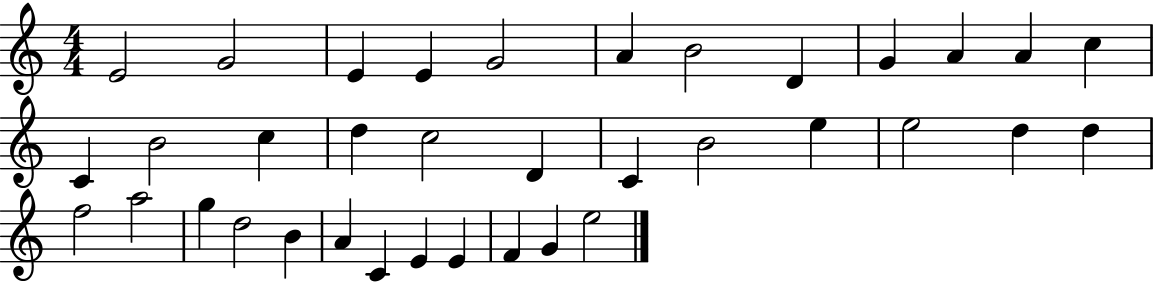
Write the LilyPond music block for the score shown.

{
  \clef treble
  \numericTimeSignature
  \time 4/4
  \key c \major
  e'2 g'2 | e'4 e'4 g'2 | a'4 b'2 d'4 | g'4 a'4 a'4 c''4 | \break c'4 b'2 c''4 | d''4 c''2 d'4 | c'4 b'2 e''4 | e''2 d''4 d''4 | \break f''2 a''2 | g''4 d''2 b'4 | a'4 c'4 e'4 e'4 | f'4 g'4 e''2 | \break \bar "|."
}